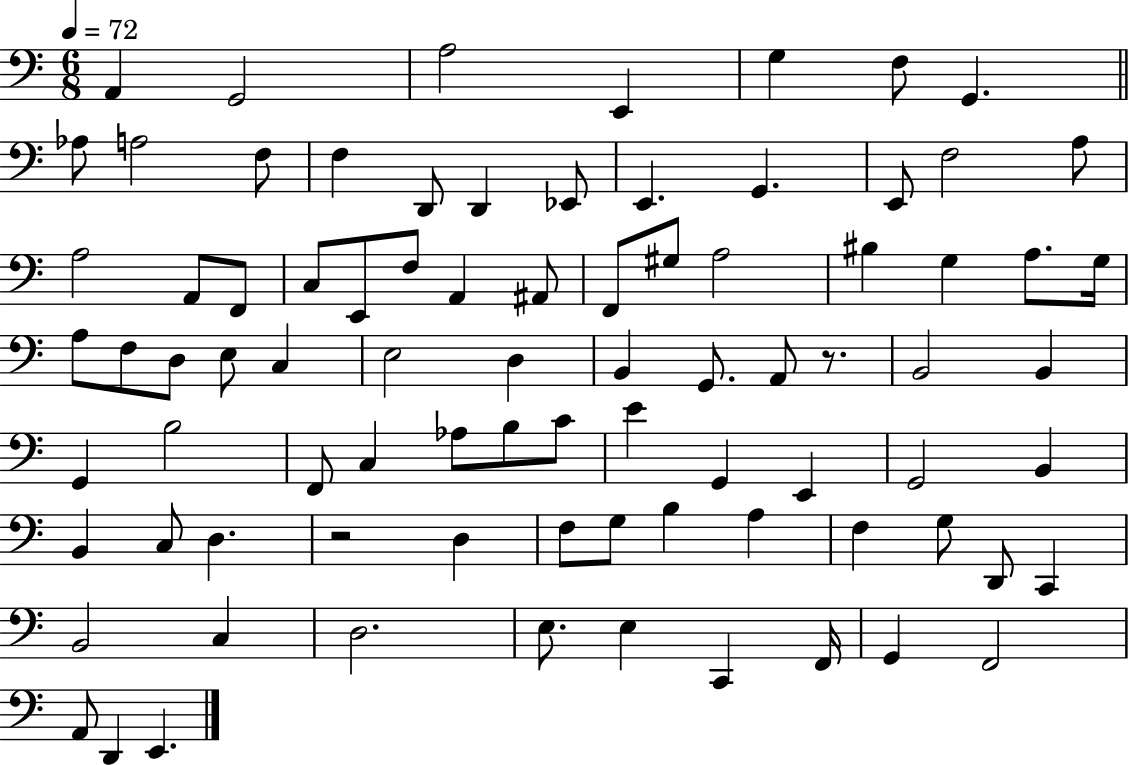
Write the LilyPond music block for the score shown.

{
  \clef bass
  \numericTimeSignature
  \time 6/8
  \key c \major
  \tempo 4 = 72
  a,4 g,2 | a2 e,4 | g4 f8 g,4. | \bar "||" \break \key c \major aes8 a2 f8 | f4 d,8 d,4 ees,8 | e,4. g,4. | e,8 f2 a8 | \break a2 a,8 f,8 | c8 e,8 f8 a,4 ais,8 | f,8 gis8 a2 | bis4 g4 a8. g16 | \break a8 f8 d8 e8 c4 | e2 d4 | b,4 g,8. a,8 r8. | b,2 b,4 | \break g,4 b2 | f,8 c4 aes8 b8 c'8 | e'4 g,4 e,4 | g,2 b,4 | \break b,4 c8 d4. | r2 d4 | f8 g8 b4 a4 | f4 g8 d,8 c,4 | \break b,2 c4 | d2. | e8. e4 c,4 f,16 | g,4 f,2 | \break a,8 d,4 e,4. | \bar "|."
}